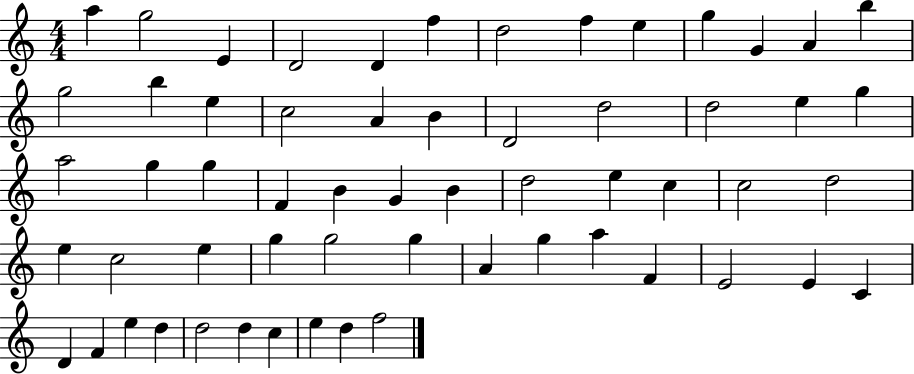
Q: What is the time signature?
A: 4/4